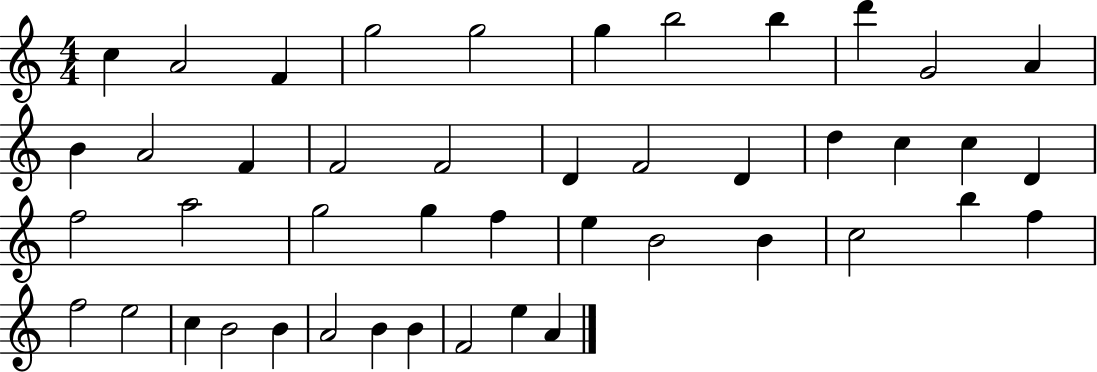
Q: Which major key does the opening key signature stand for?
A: C major